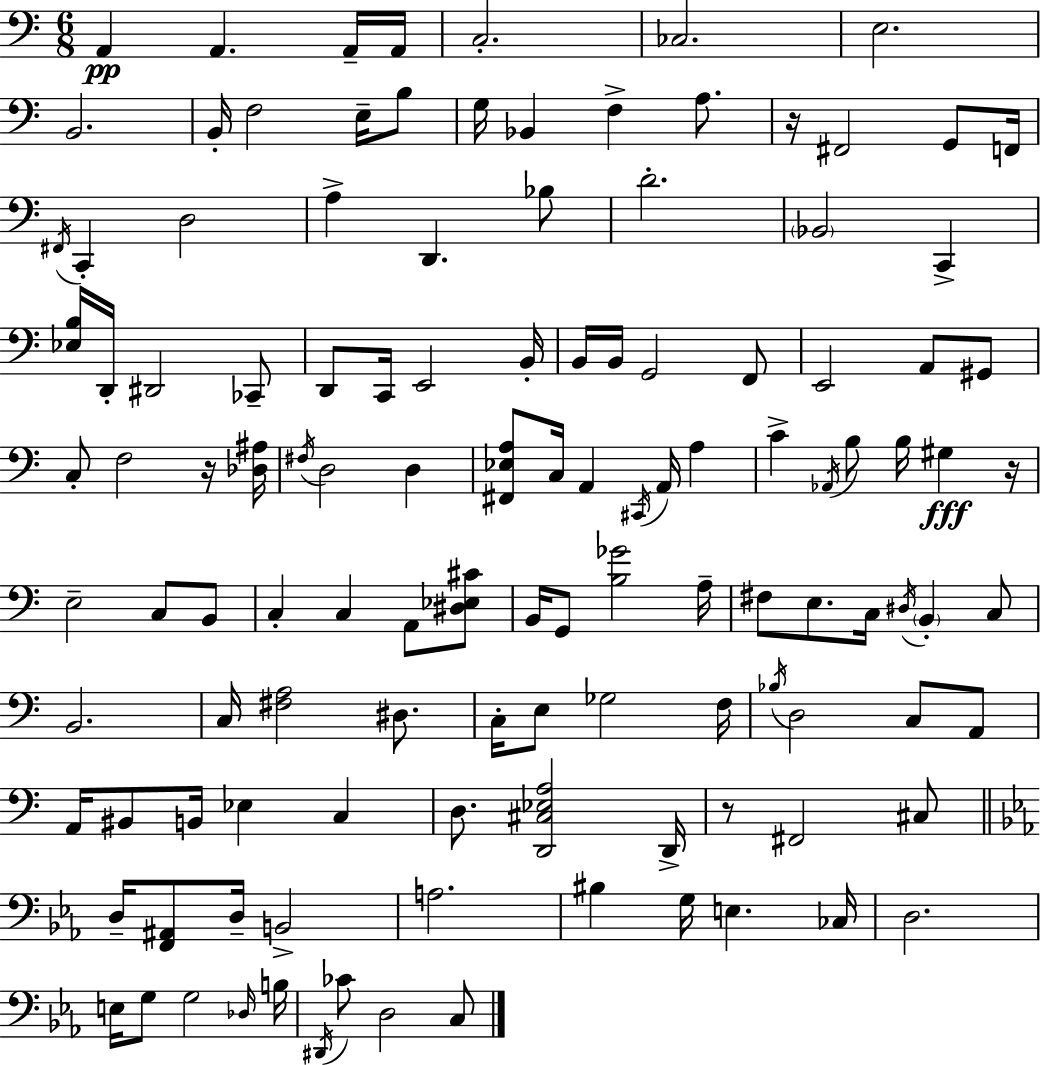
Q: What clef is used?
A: bass